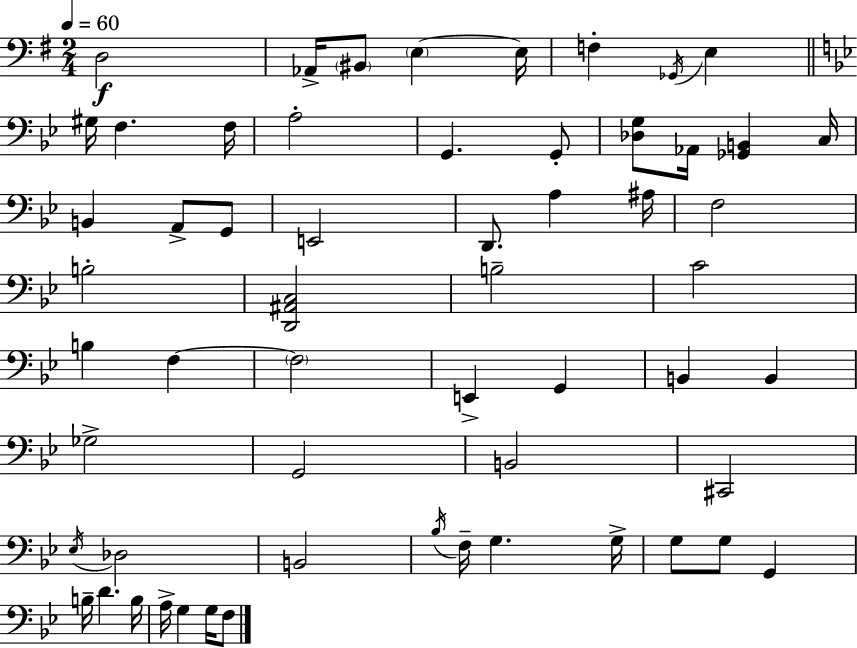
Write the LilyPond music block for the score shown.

{
  \clef bass
  \numericTimeSignature
  \time 2/4
  \key e \minor
  \tempo 4 = 60
  d2\f | aes,16-> \parenthesize bis,8 \parenthesize e4~ e16 | f4-. \acciaccatura { ges,16 } e4 | \bar "||" \break \key bes \major gis16 f4. f16 | a2-. | g,4. g,8-. | <des g>8 aes,16 <ges, b,>4 c16 | \break b,4 a,8-> g,8 | e,2 | d,8. a4 ais16 | f2 | \break b2-. | <d, ais, c>2 | b2-- | c'2 | \break b4 f4~ | \parenthesize f2 | e,4-> g,4 | b,4 b,4 | \break ges2-> | g,2 | b,2 | cis,2 | \break \acciaccatura { ees16 } des2 | b,2 | \acciaccatura { bes16 } f16-- g4. g16-> | g8 g8 g,4 | \break b16-- d'4. b16 | a16-> g4 g16 f8 | \bar "|."
}